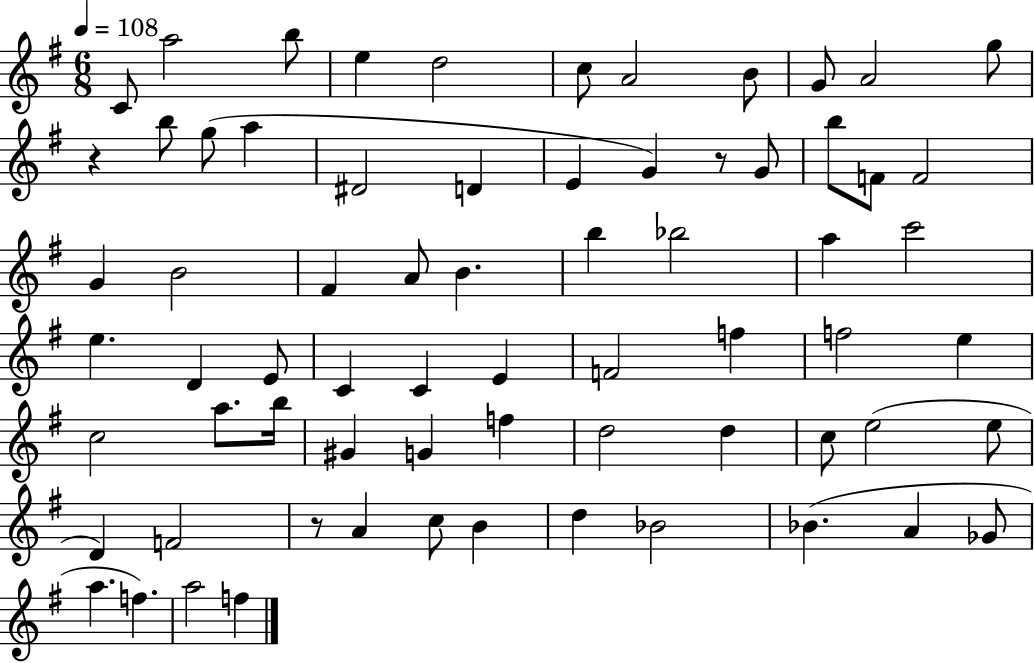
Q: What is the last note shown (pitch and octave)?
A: F5